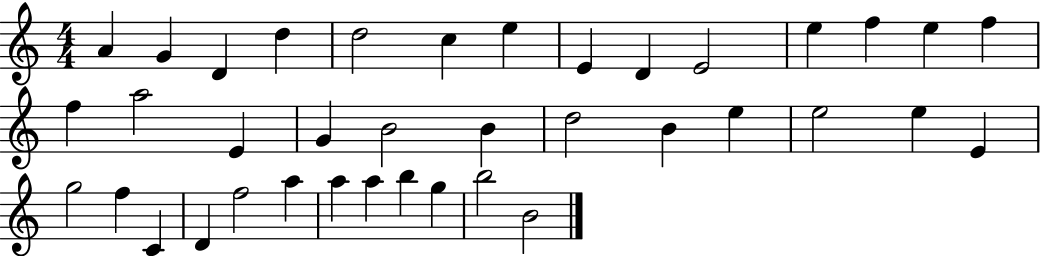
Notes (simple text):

A4/q G4/q D4/q D5/q D5/h C5/q E5/q E4/q D4/q E4/h E5/q F5/q E5/q F5/q F5/q A5/h E4/q G4/q B4/h B4/q D5/h B4/q E5/q E5/h E5/q E4/q G5/h F5/q C4/q D4/q F5/h A5/q A5/q A5/q B5/q G5/q B5/h B4/h